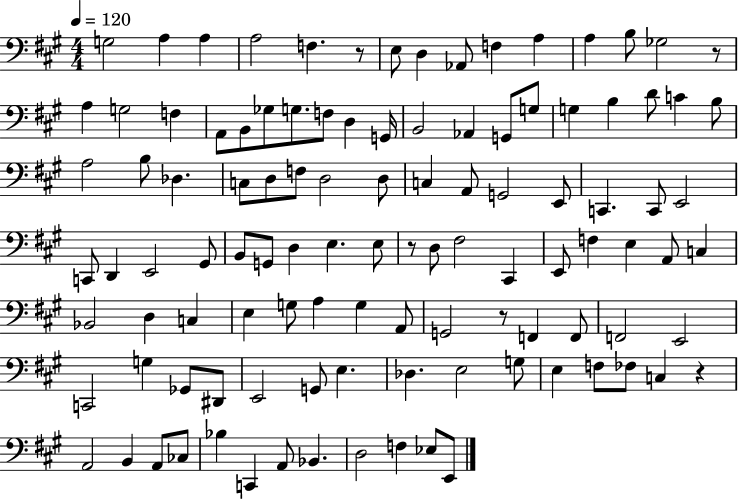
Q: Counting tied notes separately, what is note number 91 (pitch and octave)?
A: C3